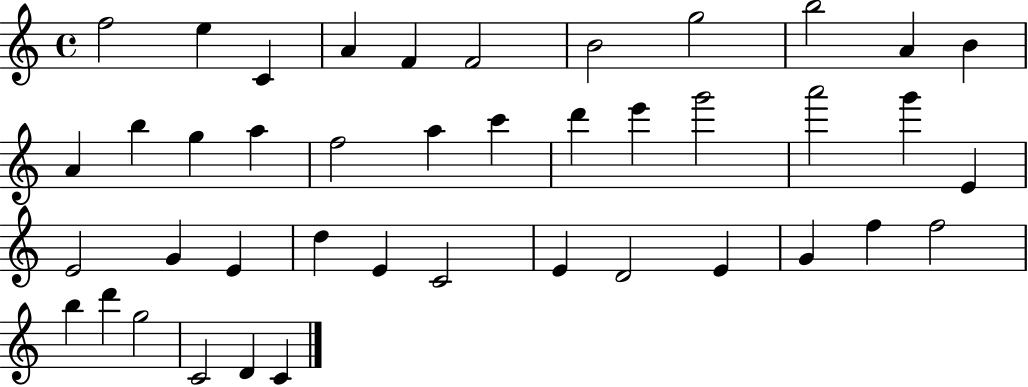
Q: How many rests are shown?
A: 0